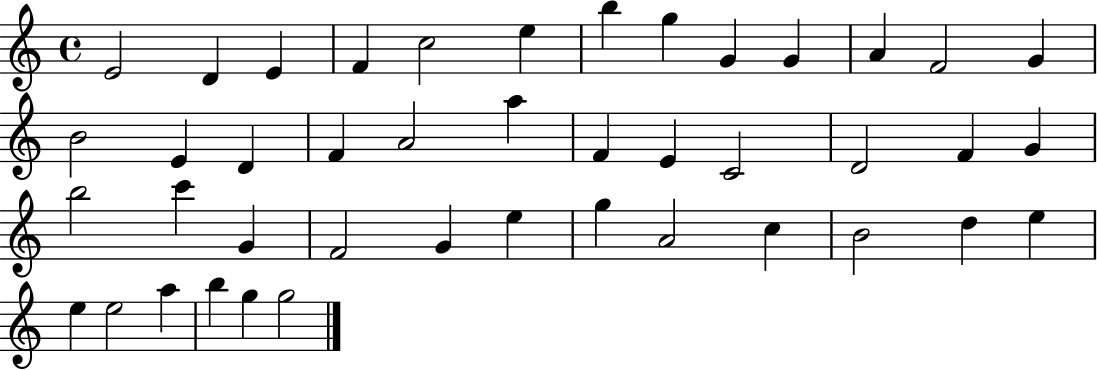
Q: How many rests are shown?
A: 0